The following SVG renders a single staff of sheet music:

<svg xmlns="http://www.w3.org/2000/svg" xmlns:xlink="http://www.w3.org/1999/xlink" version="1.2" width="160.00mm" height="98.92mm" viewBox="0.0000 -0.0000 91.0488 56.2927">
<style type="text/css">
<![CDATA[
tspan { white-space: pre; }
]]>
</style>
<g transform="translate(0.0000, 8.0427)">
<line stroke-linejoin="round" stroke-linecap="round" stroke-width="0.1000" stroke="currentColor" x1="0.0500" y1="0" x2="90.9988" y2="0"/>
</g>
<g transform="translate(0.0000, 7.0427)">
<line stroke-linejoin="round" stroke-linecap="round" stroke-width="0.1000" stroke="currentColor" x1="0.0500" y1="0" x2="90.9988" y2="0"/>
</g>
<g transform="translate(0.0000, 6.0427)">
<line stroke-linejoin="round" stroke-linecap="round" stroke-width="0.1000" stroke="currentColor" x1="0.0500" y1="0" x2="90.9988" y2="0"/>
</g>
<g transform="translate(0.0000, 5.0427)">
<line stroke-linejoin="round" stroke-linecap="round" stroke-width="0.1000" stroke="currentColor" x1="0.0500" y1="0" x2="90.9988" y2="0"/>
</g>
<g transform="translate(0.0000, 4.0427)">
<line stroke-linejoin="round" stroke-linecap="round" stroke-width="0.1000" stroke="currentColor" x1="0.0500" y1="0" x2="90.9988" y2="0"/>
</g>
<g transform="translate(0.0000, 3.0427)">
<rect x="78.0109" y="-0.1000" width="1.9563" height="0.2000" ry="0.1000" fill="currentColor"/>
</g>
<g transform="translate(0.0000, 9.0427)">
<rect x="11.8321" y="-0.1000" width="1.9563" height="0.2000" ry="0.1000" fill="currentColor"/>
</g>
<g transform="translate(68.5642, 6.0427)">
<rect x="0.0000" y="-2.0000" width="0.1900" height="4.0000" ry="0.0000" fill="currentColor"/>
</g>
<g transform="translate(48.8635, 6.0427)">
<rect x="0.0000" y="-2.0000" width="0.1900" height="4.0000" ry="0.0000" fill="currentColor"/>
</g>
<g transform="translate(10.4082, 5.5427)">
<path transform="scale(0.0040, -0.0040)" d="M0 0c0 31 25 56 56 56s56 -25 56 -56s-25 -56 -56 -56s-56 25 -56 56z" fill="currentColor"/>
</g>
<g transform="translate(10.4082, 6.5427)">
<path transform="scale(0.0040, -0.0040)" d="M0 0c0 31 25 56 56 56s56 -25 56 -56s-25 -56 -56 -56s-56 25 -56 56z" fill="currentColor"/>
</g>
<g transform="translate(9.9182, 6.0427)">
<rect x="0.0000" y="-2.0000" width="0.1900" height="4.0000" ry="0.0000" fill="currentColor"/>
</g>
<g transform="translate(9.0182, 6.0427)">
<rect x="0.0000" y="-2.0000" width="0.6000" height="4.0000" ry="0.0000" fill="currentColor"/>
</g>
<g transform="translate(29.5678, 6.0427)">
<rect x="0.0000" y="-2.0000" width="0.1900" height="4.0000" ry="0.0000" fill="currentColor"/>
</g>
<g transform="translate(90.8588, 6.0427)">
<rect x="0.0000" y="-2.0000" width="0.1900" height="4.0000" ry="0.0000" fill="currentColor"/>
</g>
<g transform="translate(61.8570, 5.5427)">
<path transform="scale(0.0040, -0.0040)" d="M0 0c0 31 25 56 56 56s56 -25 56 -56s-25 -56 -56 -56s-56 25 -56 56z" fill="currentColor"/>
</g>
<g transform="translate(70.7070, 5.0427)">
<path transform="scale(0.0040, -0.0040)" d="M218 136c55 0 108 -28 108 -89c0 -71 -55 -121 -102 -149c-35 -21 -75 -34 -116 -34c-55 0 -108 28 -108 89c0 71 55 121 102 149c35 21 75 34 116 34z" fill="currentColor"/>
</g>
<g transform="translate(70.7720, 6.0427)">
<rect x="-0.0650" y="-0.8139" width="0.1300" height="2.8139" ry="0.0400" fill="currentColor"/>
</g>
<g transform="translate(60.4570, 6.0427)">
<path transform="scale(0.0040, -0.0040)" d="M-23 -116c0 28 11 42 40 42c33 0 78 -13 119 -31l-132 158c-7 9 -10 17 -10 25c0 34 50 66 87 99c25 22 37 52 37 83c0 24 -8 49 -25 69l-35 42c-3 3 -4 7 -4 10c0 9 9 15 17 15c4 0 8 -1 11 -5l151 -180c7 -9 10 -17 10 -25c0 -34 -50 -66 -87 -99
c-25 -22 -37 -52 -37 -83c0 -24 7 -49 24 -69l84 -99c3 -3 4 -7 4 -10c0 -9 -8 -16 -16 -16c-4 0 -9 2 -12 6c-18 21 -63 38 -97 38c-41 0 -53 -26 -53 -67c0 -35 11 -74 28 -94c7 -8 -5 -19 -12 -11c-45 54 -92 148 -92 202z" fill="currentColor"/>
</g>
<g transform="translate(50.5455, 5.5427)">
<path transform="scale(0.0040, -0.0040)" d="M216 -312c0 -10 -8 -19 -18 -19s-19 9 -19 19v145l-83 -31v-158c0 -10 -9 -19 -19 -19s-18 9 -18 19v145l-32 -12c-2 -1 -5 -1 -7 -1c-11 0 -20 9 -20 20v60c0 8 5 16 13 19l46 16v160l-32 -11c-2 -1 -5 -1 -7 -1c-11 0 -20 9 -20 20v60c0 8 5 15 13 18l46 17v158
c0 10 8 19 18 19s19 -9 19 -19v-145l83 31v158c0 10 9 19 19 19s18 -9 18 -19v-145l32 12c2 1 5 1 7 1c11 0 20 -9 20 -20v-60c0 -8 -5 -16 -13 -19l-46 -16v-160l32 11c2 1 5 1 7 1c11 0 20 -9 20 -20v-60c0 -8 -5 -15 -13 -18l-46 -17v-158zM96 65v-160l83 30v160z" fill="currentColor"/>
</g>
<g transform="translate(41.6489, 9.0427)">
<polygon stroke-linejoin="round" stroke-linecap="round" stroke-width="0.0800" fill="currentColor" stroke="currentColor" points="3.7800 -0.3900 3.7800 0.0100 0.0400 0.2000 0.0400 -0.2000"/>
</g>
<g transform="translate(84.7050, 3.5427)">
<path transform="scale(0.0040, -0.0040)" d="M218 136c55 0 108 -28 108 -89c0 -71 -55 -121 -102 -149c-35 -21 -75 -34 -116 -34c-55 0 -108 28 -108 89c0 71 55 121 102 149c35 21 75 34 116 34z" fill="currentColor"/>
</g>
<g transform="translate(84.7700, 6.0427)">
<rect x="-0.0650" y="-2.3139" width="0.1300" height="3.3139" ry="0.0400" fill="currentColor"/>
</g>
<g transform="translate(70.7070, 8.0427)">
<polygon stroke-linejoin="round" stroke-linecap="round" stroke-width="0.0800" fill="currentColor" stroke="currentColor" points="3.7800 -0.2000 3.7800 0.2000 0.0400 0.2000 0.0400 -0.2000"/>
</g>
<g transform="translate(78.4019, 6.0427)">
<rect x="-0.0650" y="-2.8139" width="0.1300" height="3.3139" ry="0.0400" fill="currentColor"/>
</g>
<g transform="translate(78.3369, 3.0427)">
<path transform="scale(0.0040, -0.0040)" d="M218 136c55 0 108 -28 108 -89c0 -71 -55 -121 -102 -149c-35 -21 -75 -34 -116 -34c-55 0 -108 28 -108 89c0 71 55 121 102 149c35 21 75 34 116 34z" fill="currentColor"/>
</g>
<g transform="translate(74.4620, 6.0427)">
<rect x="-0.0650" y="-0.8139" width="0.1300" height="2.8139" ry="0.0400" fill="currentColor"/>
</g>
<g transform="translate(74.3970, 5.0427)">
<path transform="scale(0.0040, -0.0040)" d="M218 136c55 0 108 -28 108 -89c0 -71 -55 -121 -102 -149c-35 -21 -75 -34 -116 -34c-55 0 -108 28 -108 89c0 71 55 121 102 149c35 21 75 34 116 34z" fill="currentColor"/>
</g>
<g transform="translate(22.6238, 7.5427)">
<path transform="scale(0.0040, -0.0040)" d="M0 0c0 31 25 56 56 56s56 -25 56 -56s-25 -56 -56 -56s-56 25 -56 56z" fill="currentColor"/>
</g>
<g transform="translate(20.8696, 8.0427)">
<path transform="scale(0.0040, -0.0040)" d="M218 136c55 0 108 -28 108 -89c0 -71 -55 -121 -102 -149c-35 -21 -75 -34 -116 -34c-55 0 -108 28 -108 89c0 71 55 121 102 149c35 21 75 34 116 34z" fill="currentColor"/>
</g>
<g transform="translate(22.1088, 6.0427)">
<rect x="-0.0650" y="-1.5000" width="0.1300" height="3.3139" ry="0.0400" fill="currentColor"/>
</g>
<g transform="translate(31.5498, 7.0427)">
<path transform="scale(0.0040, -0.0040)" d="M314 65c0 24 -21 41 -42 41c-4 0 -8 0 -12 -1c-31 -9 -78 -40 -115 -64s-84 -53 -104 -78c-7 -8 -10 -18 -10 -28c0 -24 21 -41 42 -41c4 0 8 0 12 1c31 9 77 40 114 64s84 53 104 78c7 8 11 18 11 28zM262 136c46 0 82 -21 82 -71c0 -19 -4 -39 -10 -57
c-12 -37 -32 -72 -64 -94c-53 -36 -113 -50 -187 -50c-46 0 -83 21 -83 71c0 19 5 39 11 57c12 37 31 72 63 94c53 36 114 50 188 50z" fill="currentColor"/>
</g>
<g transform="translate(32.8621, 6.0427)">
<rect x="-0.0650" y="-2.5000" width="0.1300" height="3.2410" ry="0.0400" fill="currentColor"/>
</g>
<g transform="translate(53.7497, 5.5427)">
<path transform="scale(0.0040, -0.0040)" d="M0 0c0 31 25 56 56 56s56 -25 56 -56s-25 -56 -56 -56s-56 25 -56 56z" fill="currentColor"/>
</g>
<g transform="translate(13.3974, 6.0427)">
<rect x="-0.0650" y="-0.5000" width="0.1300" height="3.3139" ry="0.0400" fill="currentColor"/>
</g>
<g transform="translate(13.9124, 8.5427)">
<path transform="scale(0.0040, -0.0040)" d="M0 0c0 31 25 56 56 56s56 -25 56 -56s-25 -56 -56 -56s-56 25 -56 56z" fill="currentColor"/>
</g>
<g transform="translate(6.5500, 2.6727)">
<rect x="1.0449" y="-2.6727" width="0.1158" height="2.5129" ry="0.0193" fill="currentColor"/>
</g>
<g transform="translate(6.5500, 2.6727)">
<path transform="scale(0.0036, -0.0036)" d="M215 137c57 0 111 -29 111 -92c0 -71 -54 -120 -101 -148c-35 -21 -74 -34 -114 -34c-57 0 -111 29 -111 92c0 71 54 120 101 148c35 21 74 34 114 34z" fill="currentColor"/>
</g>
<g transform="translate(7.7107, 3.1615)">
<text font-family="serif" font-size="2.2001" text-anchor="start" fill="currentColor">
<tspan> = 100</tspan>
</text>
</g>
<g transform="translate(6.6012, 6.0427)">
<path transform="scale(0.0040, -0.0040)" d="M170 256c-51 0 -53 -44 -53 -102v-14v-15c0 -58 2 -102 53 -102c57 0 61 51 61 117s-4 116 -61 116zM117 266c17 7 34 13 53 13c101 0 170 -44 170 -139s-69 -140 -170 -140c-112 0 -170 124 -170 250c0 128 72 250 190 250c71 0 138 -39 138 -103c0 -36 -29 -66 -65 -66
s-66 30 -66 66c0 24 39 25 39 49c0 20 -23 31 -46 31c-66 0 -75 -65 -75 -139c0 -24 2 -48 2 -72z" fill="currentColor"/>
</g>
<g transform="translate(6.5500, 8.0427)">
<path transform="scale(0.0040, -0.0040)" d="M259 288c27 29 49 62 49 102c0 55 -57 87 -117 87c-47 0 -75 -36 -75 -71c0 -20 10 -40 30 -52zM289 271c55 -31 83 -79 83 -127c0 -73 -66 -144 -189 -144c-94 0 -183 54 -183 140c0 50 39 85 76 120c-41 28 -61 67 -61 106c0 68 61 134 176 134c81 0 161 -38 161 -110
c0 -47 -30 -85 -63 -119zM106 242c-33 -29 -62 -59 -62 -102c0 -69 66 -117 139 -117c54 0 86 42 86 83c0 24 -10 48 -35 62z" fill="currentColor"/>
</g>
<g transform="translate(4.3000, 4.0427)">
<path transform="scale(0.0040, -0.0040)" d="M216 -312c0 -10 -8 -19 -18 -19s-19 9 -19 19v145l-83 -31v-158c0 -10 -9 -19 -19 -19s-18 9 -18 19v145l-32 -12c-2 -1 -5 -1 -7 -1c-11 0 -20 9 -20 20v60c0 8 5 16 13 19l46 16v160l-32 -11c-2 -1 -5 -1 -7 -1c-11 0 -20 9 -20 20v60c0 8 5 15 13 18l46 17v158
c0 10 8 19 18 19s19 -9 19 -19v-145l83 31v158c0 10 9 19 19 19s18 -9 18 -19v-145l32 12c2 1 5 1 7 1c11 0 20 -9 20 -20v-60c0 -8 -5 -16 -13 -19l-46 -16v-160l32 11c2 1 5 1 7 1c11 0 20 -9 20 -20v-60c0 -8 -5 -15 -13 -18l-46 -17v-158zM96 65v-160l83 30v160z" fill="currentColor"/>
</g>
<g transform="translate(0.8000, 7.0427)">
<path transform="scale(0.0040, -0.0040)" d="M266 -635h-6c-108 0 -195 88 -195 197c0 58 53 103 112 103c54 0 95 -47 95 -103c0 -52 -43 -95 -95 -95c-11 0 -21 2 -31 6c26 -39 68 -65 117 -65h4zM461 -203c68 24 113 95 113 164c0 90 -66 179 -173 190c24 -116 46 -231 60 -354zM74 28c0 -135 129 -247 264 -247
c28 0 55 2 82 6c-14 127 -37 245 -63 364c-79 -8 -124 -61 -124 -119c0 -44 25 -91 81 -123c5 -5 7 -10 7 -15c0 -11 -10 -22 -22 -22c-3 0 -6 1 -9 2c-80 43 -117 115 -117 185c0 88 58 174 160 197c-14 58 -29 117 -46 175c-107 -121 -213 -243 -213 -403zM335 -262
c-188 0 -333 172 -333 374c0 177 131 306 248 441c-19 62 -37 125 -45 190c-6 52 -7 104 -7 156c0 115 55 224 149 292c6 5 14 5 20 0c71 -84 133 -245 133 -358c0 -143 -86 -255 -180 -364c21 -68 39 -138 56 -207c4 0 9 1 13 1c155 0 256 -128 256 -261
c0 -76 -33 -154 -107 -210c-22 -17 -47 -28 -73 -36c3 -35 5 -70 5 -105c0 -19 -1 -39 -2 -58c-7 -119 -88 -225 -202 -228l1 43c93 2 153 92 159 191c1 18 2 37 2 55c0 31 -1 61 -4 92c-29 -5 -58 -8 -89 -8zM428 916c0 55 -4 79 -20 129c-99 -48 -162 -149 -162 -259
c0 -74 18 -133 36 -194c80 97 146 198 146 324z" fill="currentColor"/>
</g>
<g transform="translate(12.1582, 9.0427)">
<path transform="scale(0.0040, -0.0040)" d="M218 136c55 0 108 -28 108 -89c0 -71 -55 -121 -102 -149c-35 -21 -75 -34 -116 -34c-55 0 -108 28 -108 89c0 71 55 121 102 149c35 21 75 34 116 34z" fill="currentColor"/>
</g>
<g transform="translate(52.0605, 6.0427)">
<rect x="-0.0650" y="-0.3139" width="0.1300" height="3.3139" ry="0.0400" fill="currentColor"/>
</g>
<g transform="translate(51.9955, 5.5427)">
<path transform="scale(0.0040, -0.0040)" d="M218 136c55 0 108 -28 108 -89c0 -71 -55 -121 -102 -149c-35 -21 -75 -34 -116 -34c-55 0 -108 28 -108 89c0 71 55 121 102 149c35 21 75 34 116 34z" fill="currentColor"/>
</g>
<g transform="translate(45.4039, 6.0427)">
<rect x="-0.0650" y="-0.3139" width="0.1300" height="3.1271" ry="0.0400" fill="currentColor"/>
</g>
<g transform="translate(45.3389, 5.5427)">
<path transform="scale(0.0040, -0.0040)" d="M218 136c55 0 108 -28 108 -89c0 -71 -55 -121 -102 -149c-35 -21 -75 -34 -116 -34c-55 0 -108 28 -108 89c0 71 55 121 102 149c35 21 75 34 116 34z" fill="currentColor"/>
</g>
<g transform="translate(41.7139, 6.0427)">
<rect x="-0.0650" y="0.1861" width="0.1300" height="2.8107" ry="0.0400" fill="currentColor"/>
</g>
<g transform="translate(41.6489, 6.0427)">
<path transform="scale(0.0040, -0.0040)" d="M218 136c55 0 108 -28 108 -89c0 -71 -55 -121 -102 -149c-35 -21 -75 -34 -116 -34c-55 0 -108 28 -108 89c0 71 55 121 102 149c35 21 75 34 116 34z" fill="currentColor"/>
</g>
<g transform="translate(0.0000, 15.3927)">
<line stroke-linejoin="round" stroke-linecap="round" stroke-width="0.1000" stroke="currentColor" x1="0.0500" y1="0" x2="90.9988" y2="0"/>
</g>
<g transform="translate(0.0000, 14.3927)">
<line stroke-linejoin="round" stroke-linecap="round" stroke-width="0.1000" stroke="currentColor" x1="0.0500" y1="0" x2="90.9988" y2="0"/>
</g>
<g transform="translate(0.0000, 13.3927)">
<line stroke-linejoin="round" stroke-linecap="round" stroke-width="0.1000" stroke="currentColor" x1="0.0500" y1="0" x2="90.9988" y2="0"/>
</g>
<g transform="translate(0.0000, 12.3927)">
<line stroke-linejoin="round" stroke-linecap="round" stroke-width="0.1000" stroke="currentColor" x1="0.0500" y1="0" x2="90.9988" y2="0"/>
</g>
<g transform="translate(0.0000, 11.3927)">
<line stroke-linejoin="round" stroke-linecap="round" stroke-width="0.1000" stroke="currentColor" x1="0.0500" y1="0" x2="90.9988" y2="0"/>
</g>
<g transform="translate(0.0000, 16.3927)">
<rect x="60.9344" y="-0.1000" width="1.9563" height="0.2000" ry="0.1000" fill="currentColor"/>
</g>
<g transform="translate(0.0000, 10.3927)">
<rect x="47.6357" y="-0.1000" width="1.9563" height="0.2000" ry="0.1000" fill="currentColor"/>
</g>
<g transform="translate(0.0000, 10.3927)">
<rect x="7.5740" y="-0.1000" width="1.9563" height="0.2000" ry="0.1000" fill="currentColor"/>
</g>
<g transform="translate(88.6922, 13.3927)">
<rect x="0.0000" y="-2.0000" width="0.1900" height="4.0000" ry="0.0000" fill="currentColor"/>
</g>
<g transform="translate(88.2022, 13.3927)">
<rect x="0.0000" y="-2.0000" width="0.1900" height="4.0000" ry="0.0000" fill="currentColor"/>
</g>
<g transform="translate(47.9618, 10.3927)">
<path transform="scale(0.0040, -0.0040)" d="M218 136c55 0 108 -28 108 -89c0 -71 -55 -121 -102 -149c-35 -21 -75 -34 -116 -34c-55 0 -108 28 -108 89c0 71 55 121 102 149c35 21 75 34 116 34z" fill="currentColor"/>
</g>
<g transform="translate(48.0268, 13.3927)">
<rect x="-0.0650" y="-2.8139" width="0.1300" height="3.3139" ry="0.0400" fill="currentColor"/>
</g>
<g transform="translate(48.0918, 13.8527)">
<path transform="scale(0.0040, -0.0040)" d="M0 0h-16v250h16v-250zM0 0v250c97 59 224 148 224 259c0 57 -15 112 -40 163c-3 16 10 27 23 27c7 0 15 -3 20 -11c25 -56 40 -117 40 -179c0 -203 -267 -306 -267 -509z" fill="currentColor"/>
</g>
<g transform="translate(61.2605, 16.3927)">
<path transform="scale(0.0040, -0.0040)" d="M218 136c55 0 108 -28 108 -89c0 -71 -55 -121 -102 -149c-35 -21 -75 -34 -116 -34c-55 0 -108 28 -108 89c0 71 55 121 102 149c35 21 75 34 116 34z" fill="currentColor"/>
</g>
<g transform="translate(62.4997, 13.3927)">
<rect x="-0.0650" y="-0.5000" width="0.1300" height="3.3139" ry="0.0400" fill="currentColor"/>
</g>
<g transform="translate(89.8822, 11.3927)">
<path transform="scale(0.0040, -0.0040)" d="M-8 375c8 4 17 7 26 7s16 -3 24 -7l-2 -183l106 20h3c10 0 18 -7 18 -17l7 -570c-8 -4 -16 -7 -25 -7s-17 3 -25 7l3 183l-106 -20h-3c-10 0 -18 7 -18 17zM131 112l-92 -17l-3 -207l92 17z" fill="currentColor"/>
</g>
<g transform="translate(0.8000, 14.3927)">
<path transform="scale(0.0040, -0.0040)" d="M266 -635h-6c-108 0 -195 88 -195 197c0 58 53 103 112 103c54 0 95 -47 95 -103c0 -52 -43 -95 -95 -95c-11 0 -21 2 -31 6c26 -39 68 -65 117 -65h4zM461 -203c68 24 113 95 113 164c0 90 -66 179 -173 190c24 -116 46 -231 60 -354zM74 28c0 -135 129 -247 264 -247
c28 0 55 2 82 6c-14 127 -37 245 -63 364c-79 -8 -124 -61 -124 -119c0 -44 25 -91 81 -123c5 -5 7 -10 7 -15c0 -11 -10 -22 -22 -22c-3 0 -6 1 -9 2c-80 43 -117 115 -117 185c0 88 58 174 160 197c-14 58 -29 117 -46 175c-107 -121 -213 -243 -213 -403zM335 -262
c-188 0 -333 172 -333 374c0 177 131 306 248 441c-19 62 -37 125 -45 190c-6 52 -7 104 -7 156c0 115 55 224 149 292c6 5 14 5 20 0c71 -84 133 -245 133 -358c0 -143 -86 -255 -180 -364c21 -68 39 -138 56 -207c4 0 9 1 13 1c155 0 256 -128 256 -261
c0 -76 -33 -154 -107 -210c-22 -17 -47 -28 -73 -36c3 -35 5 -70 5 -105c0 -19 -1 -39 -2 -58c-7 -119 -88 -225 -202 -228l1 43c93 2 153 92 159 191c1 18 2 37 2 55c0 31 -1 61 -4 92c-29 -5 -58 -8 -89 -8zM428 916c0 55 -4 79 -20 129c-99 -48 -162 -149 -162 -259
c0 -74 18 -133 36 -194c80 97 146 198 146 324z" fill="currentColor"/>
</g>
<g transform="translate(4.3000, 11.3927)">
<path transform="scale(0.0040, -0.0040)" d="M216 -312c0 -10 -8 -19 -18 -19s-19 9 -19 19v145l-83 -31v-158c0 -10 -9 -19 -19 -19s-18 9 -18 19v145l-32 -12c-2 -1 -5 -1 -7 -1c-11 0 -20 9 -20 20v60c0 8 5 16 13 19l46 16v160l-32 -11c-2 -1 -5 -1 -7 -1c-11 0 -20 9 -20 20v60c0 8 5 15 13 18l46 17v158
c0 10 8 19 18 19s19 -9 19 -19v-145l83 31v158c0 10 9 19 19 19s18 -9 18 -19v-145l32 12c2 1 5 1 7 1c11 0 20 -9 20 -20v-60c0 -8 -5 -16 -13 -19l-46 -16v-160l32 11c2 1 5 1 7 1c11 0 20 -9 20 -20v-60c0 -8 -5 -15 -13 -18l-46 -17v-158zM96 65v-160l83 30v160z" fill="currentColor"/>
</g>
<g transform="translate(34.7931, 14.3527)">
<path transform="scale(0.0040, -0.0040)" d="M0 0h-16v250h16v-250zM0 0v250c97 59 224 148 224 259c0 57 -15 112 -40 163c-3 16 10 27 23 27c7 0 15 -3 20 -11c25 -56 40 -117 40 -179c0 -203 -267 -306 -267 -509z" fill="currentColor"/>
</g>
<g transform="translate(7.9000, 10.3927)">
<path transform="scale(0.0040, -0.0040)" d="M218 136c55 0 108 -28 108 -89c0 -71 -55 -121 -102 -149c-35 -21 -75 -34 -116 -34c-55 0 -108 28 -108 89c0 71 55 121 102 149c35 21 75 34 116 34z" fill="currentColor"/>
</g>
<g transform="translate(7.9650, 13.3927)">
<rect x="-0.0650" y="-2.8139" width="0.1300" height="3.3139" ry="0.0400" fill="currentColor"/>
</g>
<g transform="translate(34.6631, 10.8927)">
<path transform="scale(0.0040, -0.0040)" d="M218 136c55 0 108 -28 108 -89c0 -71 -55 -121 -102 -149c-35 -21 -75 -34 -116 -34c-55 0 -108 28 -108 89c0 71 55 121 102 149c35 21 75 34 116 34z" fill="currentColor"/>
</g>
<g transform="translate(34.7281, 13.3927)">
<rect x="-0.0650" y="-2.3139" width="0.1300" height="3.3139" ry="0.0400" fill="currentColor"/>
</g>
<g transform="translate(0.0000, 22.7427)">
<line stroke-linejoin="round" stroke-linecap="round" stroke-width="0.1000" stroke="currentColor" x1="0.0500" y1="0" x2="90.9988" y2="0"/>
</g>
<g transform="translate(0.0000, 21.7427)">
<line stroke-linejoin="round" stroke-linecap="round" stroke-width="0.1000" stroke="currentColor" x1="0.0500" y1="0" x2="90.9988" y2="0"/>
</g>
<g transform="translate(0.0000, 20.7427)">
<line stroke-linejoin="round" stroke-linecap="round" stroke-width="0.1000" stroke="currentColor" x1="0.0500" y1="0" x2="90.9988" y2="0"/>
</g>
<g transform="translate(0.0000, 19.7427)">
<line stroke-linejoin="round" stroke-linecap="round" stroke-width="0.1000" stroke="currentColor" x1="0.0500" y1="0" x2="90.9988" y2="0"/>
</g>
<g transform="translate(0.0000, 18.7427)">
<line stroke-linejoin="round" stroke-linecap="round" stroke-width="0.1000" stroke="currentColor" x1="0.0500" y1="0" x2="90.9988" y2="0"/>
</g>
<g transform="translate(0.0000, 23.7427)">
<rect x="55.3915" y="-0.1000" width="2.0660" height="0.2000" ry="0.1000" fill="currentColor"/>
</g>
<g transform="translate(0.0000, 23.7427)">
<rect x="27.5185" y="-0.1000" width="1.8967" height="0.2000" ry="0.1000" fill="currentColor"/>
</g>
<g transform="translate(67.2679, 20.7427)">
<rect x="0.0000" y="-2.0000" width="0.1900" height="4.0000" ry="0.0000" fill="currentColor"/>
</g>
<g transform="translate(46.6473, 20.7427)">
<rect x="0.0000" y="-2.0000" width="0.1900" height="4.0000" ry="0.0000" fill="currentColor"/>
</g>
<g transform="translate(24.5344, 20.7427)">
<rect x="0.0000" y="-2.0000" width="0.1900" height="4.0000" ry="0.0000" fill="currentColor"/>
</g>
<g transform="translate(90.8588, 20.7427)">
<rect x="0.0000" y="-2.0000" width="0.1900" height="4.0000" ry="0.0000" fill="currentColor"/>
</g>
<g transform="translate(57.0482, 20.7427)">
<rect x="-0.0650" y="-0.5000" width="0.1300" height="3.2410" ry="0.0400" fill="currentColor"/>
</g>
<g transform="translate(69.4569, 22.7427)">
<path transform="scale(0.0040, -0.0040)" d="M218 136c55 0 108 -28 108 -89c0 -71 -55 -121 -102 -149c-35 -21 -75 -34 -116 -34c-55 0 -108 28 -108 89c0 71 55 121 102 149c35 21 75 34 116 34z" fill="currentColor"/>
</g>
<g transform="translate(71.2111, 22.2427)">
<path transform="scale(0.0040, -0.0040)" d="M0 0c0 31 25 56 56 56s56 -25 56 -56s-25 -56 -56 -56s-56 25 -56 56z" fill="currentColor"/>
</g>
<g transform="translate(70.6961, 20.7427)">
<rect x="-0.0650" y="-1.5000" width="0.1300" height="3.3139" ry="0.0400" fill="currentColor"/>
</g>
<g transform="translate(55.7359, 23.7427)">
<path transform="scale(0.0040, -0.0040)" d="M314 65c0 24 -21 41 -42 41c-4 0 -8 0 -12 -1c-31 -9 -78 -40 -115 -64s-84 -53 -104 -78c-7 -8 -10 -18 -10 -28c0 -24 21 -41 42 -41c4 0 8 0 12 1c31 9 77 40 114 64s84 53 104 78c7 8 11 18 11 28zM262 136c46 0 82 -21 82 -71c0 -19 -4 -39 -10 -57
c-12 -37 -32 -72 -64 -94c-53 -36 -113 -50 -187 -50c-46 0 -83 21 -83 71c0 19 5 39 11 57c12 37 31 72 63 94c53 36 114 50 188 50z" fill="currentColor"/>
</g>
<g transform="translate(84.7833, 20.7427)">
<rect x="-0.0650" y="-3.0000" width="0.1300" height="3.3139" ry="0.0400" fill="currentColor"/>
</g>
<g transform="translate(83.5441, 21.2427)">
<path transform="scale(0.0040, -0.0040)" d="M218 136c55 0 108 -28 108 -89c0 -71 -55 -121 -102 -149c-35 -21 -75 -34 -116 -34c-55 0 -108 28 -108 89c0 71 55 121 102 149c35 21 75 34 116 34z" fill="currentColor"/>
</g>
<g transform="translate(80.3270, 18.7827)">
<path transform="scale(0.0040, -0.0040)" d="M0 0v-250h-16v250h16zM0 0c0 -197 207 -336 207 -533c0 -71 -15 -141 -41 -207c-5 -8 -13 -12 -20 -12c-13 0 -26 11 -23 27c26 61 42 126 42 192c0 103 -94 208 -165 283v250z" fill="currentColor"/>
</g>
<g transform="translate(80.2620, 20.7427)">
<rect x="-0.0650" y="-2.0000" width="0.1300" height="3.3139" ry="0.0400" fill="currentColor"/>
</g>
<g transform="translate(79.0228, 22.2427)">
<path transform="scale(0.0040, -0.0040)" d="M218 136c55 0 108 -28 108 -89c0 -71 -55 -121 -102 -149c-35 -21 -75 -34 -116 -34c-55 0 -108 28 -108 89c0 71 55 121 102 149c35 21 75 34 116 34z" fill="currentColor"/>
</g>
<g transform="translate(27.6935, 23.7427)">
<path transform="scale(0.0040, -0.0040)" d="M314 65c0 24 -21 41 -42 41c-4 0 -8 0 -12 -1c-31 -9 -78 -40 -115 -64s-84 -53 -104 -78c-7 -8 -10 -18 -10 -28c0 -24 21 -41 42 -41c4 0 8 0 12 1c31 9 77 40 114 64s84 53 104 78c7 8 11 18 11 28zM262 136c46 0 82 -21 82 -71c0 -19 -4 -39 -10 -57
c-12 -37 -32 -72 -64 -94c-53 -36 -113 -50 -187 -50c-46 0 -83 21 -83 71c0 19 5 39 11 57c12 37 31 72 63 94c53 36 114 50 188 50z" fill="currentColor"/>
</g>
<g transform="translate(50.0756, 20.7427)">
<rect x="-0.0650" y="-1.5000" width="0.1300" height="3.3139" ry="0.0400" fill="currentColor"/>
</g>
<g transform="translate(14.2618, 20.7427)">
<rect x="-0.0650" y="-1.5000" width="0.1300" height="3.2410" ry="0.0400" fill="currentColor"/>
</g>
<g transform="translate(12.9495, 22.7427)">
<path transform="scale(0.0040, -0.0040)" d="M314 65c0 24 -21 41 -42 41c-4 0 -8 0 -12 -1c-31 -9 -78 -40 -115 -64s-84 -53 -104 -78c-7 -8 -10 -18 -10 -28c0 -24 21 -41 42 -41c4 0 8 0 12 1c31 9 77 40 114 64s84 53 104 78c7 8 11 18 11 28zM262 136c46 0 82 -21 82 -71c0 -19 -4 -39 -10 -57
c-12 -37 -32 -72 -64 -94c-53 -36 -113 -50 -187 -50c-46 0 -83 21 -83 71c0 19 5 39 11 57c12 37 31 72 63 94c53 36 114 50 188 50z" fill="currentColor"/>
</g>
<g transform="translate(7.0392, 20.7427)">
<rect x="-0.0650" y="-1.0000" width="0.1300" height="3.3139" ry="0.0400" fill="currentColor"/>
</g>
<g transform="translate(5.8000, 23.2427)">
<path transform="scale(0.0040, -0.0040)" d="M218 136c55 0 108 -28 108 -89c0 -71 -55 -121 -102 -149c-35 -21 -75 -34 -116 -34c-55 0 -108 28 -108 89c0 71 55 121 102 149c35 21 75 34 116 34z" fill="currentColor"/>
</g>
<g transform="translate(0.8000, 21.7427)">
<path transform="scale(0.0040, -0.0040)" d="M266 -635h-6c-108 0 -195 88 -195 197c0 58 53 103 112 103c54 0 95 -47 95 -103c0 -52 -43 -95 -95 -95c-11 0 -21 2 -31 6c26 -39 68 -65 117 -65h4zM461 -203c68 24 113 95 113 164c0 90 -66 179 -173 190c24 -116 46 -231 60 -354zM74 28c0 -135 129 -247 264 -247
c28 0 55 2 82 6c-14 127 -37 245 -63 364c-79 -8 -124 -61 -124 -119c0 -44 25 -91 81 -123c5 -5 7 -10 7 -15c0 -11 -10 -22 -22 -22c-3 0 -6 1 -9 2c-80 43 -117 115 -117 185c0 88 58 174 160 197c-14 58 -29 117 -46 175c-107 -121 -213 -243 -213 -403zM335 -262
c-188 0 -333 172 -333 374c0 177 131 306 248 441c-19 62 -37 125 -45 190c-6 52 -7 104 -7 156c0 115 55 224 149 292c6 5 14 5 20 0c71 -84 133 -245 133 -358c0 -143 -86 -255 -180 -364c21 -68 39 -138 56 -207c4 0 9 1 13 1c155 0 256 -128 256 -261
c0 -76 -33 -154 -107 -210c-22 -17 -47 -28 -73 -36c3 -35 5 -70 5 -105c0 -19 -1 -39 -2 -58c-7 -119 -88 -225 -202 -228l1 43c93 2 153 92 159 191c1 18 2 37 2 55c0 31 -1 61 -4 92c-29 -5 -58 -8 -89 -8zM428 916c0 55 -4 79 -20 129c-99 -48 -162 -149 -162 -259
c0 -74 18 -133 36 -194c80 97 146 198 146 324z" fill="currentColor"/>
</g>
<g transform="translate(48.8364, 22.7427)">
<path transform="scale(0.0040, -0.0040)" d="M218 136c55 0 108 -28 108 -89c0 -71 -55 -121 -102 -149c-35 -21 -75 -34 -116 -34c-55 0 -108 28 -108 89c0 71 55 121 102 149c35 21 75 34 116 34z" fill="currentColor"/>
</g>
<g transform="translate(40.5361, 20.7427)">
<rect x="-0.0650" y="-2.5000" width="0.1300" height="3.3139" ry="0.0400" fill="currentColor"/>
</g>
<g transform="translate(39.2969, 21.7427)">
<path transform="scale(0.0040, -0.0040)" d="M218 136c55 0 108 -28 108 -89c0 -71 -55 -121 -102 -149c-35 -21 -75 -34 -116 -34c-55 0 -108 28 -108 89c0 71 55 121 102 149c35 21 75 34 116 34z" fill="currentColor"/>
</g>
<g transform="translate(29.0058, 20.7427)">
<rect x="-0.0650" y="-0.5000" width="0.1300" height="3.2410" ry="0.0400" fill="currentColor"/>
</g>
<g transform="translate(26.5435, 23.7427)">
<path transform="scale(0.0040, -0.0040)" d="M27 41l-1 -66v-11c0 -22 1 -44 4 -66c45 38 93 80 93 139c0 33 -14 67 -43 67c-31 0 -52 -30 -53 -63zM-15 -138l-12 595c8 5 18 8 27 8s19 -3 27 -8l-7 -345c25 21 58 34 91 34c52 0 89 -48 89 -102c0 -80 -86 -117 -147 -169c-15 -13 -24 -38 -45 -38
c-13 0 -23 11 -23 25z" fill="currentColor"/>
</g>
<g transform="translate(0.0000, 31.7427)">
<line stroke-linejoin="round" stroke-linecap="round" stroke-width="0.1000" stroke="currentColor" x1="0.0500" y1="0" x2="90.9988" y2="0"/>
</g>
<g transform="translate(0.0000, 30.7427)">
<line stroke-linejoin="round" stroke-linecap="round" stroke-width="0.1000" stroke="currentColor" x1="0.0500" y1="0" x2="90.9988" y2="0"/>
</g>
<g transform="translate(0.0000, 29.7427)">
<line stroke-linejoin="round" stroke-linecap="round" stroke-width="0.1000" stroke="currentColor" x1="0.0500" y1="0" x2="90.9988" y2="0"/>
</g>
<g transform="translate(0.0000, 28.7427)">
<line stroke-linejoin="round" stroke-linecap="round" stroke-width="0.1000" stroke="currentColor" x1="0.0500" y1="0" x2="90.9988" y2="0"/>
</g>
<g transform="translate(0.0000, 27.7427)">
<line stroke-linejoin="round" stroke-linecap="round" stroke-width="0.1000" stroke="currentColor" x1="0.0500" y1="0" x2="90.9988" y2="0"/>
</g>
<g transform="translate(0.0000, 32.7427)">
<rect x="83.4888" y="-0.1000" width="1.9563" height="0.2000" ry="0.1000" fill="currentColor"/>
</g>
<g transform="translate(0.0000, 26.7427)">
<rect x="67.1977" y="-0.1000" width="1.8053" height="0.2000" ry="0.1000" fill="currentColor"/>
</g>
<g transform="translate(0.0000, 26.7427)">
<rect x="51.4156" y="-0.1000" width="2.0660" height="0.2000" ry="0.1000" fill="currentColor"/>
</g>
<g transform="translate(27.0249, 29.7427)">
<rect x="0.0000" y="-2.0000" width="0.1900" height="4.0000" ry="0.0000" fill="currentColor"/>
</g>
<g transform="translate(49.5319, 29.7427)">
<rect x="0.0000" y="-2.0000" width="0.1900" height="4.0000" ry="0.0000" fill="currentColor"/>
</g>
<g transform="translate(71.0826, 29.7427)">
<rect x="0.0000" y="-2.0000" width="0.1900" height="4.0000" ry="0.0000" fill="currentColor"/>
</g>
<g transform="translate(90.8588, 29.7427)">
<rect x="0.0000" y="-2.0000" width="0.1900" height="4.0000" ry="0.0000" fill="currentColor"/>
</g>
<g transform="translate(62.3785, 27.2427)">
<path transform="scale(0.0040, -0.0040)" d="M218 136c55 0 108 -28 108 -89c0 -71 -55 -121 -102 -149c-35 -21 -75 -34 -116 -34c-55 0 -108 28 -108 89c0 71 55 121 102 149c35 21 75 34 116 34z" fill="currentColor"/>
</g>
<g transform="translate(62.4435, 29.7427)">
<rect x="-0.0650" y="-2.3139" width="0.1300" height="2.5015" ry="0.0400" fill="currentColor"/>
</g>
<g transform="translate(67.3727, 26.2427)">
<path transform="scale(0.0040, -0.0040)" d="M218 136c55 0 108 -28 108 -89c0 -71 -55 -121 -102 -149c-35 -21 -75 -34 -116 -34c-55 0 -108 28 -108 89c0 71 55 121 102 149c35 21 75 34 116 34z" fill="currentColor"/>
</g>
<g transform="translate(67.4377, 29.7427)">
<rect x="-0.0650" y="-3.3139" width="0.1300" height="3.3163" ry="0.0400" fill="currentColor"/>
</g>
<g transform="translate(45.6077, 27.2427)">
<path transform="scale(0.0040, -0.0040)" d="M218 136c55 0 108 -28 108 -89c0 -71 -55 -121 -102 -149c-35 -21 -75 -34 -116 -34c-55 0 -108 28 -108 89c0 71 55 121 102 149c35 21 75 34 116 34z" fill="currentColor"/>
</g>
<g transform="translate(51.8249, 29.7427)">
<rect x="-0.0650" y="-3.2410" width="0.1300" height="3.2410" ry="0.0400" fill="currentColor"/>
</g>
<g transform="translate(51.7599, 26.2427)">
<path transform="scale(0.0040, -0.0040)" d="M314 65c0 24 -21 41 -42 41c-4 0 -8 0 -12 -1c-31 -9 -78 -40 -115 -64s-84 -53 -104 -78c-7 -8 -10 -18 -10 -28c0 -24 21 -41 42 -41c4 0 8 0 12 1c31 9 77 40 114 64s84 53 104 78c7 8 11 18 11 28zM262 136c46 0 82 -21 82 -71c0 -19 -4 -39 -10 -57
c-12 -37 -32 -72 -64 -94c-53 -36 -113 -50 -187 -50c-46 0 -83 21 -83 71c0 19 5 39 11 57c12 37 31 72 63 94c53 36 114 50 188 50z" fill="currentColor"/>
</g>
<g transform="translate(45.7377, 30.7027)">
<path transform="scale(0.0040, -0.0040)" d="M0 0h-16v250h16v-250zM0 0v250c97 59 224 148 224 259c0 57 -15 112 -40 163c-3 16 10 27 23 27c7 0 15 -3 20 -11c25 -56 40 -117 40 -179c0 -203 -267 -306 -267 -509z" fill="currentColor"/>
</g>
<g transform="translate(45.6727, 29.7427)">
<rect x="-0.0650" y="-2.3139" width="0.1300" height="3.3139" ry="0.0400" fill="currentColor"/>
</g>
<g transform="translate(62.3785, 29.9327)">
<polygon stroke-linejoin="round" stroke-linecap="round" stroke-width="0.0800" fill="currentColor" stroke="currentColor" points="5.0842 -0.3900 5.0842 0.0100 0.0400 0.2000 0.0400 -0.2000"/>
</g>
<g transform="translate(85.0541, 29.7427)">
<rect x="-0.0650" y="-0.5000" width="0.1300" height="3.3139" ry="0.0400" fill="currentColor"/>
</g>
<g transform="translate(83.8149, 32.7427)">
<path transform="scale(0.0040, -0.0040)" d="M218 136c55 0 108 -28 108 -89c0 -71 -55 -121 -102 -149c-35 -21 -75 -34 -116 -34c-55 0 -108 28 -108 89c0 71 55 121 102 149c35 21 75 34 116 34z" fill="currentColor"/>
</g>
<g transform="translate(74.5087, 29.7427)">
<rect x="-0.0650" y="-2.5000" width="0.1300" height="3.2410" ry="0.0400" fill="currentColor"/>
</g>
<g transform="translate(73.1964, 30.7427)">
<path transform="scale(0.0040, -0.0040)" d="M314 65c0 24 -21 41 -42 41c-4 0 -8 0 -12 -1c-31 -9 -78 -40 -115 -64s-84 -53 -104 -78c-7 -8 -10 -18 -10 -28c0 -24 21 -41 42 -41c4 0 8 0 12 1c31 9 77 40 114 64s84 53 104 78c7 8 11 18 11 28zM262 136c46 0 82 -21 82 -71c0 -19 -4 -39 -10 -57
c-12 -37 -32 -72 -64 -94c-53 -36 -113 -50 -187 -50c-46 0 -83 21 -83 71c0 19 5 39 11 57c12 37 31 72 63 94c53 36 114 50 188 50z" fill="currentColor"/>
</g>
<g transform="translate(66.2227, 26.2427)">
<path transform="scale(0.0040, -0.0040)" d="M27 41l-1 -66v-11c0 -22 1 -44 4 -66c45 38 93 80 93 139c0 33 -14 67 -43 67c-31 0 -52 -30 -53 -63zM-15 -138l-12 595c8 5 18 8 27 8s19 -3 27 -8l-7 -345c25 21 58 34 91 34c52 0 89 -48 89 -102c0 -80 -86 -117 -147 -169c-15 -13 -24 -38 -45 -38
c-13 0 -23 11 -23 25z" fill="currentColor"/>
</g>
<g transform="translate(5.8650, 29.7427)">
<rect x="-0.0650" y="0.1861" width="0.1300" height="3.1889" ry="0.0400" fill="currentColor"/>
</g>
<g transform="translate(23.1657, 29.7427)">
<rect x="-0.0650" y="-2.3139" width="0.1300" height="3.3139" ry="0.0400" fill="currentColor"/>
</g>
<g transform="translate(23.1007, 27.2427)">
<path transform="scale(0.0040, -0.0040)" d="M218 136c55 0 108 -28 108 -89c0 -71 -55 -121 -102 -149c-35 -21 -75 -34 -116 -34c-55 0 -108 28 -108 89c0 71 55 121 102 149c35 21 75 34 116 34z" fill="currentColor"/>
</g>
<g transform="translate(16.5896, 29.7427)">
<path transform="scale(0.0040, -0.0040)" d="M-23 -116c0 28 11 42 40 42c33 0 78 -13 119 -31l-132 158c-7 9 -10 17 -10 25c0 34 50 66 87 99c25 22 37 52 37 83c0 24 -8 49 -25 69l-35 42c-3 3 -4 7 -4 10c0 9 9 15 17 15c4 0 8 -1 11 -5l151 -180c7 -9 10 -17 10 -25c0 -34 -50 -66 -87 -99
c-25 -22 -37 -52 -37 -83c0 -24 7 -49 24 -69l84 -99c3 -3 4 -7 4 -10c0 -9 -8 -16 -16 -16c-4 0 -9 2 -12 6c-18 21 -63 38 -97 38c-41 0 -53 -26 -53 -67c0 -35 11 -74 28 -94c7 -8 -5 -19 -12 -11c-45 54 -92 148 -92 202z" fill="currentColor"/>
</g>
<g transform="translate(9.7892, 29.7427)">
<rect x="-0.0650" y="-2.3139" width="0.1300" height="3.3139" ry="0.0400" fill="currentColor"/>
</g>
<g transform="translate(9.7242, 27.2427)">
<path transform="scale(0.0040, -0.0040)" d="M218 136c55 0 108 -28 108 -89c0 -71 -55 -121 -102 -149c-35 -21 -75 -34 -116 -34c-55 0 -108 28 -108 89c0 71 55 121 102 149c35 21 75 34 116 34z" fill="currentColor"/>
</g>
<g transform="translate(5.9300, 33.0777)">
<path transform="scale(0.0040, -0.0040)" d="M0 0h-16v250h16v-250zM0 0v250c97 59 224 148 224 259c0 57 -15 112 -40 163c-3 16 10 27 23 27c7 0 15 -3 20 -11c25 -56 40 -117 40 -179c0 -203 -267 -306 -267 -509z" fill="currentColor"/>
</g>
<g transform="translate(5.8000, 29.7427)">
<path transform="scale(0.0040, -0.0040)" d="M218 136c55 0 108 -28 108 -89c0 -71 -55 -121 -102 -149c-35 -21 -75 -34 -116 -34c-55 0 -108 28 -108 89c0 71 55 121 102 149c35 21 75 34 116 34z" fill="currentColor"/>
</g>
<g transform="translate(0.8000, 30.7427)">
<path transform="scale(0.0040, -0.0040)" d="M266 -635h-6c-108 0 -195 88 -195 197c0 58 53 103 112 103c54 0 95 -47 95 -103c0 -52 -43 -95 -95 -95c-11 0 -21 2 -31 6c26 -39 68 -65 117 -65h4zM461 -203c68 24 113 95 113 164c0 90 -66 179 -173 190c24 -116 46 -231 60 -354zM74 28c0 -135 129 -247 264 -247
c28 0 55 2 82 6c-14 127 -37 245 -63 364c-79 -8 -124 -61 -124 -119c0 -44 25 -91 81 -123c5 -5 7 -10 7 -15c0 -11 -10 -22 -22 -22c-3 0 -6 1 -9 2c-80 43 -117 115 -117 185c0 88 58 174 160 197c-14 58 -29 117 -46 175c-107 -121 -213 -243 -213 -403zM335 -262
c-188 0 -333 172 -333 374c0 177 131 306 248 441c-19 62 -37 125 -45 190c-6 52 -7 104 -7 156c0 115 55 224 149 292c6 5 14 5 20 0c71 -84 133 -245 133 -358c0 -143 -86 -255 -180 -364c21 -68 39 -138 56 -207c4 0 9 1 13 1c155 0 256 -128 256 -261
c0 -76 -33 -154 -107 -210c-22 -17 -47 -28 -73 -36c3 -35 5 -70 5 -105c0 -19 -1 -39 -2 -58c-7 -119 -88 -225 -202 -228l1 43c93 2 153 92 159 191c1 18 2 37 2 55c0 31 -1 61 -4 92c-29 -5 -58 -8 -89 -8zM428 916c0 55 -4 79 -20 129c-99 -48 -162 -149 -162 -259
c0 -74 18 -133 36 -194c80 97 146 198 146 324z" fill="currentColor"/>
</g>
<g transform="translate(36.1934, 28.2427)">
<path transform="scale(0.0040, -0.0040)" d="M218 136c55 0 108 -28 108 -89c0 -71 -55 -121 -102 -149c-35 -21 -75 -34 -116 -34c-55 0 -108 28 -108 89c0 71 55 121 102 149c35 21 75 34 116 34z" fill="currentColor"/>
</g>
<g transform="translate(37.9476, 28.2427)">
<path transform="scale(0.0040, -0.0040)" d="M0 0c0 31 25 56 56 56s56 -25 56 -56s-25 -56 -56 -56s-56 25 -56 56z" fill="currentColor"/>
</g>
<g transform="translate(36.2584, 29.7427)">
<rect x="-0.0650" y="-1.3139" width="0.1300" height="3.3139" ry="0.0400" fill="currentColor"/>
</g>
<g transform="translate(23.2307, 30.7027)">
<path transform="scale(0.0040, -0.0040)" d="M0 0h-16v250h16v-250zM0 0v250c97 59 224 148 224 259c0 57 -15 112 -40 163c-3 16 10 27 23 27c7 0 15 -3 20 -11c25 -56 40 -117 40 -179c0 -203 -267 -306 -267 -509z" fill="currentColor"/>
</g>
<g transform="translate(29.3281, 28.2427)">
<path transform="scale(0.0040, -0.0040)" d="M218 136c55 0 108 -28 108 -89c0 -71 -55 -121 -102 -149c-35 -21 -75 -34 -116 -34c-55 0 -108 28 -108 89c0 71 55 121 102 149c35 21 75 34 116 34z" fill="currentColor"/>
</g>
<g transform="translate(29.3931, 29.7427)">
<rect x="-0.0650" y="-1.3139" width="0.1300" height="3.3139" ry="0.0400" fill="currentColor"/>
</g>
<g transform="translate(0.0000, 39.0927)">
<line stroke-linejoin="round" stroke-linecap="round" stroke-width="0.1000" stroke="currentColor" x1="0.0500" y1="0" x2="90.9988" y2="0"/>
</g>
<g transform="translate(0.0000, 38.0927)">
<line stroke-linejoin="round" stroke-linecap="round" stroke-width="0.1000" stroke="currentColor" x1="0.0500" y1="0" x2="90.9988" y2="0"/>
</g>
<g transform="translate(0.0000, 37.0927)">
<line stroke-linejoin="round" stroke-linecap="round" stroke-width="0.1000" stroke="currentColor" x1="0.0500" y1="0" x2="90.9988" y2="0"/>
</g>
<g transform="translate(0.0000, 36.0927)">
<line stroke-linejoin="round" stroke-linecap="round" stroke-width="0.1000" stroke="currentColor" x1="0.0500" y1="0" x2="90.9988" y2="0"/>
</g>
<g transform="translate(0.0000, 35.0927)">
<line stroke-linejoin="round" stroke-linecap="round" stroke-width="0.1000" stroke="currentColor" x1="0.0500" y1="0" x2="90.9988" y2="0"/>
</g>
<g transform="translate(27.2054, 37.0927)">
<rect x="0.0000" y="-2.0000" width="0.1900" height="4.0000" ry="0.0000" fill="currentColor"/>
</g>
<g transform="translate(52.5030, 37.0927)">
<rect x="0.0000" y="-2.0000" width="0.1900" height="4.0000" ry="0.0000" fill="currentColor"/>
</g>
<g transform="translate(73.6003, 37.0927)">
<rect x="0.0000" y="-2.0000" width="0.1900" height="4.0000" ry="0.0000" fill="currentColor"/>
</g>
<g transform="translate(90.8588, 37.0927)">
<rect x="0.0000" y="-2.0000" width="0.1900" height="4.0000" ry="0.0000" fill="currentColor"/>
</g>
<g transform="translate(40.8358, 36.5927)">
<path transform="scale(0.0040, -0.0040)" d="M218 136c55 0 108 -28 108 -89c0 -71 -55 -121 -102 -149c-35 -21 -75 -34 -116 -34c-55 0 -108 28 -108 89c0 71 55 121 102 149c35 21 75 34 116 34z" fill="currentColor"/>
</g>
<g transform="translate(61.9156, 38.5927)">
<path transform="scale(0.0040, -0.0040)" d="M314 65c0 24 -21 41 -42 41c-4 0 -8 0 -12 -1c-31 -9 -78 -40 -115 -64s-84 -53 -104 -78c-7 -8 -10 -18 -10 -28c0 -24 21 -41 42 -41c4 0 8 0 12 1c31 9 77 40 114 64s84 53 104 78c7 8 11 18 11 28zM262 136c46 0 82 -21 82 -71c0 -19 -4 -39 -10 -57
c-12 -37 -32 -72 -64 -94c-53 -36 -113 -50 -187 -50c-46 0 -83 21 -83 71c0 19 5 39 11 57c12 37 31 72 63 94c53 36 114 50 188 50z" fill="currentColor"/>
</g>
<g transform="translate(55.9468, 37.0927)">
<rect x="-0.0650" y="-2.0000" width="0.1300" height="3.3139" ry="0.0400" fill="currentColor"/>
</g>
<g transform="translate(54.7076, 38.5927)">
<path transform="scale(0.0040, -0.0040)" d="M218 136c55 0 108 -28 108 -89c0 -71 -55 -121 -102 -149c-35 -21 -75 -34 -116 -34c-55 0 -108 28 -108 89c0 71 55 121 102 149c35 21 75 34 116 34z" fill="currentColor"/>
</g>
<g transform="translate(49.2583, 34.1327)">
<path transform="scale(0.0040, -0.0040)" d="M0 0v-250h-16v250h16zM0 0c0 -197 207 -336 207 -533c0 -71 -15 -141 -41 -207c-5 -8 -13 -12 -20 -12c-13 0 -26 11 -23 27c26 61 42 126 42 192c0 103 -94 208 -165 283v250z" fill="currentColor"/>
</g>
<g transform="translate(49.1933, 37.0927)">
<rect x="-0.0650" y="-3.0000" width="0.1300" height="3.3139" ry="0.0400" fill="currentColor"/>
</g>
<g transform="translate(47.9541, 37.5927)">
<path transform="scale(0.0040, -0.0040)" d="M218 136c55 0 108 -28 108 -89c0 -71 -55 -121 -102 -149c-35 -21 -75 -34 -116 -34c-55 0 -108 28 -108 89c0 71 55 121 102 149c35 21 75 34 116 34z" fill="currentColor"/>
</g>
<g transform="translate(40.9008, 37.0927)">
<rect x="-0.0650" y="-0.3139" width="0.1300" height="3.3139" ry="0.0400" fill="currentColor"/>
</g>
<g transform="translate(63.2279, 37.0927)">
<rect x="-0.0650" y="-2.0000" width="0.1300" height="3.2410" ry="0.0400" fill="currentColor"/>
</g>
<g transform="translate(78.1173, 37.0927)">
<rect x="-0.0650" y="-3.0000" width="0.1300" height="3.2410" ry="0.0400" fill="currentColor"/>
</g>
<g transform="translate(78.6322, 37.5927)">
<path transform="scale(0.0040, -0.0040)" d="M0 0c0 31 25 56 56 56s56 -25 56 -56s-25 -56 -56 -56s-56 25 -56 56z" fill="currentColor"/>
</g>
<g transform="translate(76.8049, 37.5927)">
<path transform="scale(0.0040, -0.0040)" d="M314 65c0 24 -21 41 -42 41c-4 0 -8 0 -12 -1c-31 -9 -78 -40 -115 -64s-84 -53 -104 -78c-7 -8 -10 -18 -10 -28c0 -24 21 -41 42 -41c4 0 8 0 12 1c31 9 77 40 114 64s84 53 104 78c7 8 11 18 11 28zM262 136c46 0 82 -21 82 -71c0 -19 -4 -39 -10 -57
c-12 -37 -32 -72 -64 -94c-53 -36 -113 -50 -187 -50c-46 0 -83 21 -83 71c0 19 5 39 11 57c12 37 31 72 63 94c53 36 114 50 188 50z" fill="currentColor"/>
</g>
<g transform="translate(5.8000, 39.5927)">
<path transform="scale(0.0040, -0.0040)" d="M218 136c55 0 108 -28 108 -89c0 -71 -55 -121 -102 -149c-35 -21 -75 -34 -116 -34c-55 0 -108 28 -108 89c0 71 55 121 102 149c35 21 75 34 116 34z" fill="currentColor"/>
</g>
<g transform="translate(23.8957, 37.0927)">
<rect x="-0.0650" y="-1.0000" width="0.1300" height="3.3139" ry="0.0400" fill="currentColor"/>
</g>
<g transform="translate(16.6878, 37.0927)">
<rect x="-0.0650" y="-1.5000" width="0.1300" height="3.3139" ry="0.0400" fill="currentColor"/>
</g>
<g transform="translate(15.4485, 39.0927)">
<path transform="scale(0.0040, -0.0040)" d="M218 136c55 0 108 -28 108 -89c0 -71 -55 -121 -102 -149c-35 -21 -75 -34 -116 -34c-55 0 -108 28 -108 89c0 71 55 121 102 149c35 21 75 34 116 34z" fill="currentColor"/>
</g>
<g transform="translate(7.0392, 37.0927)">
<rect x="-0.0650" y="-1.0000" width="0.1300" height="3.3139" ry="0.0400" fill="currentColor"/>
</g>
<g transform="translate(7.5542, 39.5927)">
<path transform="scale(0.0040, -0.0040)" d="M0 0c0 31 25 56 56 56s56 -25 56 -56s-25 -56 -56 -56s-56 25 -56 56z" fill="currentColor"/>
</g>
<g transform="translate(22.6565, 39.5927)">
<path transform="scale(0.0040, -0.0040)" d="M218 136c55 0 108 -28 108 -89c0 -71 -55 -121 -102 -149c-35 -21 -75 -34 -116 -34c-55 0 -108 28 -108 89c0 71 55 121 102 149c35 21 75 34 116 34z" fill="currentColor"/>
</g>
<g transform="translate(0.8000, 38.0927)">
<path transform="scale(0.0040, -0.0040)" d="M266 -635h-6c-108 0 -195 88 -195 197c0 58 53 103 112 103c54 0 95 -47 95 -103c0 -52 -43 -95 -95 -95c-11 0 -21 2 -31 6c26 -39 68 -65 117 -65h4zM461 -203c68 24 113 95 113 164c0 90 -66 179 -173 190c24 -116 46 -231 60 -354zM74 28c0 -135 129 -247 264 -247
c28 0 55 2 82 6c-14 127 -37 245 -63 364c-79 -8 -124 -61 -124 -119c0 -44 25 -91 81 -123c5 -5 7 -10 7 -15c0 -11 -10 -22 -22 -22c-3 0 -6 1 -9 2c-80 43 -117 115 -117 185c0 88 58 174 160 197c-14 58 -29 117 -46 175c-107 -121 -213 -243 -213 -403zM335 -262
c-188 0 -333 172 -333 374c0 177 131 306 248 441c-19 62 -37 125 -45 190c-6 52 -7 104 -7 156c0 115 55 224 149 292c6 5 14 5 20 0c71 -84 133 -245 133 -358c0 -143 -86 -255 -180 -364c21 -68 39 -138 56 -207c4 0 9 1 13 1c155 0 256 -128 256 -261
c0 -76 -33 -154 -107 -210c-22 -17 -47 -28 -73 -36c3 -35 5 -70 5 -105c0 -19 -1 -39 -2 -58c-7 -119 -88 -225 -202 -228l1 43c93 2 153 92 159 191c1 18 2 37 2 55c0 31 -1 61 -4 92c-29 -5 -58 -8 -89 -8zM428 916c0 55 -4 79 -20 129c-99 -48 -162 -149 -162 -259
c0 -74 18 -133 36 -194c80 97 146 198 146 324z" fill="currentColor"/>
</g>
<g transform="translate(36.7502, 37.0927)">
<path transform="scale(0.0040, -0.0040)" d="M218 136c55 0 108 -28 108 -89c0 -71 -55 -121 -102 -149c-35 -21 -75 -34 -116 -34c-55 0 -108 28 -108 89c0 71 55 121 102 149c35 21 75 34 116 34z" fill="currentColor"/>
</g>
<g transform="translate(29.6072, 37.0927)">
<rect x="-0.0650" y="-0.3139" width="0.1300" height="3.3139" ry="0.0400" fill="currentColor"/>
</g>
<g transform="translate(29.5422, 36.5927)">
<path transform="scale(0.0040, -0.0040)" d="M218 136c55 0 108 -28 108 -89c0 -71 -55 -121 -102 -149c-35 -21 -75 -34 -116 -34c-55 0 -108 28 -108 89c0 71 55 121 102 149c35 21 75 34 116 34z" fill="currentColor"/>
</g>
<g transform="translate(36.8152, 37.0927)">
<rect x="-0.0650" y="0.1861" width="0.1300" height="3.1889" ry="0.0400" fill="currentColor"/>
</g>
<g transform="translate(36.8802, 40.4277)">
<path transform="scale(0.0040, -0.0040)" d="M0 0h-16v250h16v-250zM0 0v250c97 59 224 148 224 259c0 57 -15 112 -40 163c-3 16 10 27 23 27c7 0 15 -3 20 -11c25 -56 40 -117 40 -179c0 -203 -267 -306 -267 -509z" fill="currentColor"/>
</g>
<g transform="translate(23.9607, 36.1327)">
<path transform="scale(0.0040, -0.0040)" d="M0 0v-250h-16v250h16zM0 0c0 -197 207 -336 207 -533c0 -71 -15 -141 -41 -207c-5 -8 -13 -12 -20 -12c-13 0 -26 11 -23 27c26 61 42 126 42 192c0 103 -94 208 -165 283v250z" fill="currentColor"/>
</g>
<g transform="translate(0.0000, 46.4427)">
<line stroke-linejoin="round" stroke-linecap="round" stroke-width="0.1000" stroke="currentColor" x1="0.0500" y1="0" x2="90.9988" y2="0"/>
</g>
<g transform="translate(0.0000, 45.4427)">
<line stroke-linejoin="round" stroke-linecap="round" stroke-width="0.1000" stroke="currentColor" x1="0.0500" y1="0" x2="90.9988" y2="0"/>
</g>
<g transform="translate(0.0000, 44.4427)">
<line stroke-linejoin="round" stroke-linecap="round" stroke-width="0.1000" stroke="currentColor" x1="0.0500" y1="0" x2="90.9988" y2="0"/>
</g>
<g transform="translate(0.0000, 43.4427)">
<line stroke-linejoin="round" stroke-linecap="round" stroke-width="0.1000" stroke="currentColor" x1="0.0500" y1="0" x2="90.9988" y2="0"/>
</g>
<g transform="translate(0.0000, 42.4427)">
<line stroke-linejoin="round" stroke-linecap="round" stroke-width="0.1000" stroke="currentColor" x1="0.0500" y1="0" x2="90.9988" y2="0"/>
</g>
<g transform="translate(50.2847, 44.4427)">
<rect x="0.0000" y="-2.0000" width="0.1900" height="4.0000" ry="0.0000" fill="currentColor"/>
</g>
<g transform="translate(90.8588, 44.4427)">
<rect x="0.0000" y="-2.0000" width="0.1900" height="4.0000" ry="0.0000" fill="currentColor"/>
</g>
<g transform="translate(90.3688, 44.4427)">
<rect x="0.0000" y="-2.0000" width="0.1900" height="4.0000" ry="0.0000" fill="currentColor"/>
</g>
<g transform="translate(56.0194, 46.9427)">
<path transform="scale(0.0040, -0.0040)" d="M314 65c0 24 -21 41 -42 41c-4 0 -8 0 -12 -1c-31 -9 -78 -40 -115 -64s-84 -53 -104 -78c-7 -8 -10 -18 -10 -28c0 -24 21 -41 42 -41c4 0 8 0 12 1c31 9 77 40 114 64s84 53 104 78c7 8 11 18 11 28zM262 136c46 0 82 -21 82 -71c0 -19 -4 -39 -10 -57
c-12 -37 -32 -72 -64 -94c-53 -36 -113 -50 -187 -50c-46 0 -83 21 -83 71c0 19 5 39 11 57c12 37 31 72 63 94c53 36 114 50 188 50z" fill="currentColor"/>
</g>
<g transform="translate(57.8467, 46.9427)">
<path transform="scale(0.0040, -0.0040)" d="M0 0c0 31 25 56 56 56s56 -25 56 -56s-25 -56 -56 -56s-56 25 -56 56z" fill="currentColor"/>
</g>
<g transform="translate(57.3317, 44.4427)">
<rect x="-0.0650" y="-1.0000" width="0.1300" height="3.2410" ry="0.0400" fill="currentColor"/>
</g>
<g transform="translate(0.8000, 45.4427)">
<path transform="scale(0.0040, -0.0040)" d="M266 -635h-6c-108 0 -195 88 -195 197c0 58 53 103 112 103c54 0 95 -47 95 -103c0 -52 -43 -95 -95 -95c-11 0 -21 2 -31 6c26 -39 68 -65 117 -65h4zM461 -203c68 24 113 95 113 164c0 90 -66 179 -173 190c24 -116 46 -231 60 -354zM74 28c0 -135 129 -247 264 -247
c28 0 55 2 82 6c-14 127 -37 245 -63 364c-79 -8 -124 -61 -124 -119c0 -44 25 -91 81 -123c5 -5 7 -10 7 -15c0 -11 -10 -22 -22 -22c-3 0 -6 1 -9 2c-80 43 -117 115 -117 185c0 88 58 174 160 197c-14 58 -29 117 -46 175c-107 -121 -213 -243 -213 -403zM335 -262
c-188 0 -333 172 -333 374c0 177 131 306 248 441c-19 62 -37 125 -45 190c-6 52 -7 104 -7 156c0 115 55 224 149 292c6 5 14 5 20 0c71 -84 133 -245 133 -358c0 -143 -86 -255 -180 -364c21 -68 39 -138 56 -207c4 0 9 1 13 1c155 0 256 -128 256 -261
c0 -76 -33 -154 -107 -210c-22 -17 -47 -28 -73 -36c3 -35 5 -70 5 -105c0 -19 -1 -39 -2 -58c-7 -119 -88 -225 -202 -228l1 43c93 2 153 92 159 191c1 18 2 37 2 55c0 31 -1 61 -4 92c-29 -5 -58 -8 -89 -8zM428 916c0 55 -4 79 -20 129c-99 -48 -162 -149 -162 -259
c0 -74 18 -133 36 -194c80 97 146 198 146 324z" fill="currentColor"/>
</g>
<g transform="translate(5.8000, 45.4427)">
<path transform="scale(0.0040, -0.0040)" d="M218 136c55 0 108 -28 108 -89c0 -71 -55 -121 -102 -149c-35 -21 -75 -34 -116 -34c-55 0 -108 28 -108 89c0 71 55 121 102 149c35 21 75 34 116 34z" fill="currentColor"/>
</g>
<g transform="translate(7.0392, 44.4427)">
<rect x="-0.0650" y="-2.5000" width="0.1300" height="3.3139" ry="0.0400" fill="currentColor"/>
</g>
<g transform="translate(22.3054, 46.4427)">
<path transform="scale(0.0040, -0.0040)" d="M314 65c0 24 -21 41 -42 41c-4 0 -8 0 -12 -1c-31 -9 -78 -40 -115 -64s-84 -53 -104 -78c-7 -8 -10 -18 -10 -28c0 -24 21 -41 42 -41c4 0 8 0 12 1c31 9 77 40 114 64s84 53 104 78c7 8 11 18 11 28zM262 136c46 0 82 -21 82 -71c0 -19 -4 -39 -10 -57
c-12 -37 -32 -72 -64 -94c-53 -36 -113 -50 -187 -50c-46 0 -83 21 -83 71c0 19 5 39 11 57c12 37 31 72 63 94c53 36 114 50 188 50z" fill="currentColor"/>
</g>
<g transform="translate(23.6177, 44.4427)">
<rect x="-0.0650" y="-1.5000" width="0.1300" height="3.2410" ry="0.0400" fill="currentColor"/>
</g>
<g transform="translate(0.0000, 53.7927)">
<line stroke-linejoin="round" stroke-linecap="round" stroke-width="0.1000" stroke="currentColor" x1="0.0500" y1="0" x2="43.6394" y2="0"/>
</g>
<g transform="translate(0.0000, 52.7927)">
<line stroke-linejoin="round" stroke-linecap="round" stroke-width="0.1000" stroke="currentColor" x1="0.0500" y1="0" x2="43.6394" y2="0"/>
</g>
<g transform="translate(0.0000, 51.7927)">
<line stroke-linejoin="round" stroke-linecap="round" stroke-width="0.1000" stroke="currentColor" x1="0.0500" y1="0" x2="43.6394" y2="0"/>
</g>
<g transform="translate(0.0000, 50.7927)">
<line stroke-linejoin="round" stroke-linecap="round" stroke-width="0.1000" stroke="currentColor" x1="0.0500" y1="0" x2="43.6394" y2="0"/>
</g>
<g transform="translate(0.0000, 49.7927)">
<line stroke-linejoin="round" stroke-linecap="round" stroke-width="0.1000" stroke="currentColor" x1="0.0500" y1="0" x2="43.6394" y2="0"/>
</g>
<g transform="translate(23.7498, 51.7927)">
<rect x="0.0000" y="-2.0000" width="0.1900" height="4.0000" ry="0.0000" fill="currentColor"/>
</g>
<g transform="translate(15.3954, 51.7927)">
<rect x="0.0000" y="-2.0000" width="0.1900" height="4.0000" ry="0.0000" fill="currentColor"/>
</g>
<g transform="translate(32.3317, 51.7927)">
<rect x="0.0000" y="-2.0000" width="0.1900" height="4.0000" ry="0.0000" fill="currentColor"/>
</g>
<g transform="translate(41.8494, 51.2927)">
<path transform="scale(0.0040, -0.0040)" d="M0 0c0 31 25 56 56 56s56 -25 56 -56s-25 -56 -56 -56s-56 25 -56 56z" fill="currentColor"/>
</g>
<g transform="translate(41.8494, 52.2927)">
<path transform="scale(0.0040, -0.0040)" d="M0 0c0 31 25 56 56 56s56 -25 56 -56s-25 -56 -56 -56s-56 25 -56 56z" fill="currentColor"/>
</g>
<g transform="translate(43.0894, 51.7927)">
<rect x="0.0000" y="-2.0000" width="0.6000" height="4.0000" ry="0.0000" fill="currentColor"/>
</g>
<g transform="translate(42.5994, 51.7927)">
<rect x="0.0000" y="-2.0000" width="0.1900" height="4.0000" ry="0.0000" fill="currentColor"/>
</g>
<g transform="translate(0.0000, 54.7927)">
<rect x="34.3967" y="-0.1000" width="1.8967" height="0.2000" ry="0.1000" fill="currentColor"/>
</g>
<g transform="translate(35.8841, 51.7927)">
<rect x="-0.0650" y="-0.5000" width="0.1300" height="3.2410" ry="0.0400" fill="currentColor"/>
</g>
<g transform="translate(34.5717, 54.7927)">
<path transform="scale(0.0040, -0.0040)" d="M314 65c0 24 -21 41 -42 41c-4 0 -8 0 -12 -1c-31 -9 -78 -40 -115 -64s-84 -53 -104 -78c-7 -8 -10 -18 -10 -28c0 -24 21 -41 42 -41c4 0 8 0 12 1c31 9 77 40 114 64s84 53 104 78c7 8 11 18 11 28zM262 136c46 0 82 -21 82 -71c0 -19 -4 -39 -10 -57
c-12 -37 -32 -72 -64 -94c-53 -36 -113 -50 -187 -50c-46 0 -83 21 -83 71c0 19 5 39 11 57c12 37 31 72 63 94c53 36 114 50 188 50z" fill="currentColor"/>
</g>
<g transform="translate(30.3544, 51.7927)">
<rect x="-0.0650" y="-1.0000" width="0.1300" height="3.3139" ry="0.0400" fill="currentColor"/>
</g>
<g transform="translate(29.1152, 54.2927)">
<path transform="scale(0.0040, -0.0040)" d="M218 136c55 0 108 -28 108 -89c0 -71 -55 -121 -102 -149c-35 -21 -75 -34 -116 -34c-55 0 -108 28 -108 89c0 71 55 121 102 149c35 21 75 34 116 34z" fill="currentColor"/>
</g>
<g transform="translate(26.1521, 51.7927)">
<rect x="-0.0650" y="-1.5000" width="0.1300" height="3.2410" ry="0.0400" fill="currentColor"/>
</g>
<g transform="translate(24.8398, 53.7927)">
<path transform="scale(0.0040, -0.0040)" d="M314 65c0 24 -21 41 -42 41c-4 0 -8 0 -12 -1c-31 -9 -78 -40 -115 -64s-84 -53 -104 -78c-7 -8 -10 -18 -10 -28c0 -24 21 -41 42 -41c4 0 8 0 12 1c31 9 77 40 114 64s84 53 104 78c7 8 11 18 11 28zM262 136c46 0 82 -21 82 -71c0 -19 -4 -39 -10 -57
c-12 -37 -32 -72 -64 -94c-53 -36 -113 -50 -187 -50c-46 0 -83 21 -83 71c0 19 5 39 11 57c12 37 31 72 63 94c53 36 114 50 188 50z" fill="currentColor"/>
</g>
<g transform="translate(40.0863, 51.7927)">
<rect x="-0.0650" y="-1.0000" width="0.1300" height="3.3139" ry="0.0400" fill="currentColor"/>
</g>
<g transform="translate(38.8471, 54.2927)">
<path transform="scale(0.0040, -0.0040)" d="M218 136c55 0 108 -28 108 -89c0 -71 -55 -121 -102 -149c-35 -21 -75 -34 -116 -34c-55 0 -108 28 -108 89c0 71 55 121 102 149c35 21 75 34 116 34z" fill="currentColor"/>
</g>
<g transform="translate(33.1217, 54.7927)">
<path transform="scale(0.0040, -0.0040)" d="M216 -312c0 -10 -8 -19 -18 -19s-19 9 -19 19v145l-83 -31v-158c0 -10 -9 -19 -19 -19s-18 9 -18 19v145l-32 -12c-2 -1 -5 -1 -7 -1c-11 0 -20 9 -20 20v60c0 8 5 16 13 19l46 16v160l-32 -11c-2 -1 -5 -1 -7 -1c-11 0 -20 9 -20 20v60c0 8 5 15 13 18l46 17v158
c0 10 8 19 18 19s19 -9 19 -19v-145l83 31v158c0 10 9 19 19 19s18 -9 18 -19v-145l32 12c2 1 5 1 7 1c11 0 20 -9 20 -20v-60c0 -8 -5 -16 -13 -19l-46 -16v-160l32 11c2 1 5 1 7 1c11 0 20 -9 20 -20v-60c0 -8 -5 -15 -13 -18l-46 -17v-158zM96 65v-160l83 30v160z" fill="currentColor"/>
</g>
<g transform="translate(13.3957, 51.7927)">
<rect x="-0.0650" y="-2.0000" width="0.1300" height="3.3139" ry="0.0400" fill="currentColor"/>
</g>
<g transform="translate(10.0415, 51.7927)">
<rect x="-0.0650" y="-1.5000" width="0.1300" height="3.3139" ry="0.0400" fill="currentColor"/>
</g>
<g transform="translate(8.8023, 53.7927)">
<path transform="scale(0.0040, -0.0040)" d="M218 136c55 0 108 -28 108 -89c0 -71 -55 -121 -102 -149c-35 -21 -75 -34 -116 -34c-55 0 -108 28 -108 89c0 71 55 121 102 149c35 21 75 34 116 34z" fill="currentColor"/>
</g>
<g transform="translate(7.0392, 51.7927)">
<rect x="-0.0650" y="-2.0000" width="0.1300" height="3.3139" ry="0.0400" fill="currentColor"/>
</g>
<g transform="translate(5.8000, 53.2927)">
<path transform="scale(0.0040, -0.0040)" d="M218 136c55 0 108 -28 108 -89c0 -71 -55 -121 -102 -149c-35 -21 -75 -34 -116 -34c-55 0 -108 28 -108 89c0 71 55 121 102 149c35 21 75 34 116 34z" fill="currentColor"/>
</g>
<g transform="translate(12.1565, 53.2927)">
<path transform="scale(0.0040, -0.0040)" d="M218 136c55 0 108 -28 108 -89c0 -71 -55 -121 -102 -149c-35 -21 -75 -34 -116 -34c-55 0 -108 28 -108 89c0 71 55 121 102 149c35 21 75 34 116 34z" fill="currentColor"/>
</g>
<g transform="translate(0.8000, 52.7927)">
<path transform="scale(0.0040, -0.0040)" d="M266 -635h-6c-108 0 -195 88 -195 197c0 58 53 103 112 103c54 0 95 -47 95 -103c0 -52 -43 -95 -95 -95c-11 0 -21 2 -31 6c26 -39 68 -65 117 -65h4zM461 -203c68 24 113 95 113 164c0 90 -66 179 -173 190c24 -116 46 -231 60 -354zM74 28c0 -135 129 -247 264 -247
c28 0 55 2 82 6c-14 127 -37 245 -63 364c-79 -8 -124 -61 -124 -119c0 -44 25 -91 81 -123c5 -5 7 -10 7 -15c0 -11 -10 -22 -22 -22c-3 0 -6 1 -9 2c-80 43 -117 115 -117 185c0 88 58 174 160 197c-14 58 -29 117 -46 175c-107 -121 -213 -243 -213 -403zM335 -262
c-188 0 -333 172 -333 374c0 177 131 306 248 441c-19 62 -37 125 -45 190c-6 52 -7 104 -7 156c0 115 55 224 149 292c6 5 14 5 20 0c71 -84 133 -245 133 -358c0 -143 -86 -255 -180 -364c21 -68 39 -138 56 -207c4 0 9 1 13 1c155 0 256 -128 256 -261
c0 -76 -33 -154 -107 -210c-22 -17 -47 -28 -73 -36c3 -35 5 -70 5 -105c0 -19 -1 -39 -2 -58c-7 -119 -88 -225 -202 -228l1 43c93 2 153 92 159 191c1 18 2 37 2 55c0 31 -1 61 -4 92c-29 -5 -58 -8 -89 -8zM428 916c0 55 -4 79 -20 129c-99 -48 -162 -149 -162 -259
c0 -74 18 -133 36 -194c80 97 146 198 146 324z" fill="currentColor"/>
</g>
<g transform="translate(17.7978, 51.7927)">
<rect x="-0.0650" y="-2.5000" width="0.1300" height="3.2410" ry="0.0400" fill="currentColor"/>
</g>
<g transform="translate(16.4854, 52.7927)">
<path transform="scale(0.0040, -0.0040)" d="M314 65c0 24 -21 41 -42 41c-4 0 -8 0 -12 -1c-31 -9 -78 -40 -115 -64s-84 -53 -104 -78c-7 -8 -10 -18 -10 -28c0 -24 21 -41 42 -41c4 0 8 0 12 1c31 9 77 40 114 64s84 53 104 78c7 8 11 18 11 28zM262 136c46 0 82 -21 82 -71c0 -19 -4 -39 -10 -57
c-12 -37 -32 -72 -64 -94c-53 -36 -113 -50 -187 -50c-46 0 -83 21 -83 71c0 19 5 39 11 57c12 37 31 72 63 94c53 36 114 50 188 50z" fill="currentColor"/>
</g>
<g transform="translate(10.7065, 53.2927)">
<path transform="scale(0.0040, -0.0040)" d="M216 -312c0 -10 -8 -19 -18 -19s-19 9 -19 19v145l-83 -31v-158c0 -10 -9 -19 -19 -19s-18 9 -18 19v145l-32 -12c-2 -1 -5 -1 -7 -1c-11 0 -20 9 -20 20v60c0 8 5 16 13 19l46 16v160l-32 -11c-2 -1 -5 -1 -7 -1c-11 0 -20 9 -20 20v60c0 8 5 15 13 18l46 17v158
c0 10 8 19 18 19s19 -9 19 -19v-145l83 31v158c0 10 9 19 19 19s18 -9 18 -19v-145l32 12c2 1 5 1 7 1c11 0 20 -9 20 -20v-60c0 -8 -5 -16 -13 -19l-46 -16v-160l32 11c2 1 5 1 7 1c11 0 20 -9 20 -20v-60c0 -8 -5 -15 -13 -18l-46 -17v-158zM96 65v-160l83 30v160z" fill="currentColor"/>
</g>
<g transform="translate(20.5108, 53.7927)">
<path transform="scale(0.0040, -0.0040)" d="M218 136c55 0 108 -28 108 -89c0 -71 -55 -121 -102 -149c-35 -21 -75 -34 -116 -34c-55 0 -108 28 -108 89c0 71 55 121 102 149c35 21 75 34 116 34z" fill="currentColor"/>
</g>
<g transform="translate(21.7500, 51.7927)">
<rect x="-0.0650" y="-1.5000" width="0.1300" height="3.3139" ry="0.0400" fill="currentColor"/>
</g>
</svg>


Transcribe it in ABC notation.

X:1
T:
M:6/8
L:1/8
Q:1/4=100
K:G
|: C3 E3 | G4 B c | ^c3 z3 | d d a2 g2 |
a2 g a C2 ||
K:C
D2 E4 | _C4 G2 | E2 C4 | E3 F A2 |
B g2 z2 g | e2 e3 g | b4 g _b | G4 C2 |
D3 E2 D | c2 B c2 A | F2 F4 | A6 |
G2 E4 | D6 ||
K:Am
F2 E2 ^F2 | G4 E2 | E4 D2 | ^C4 D2 :|